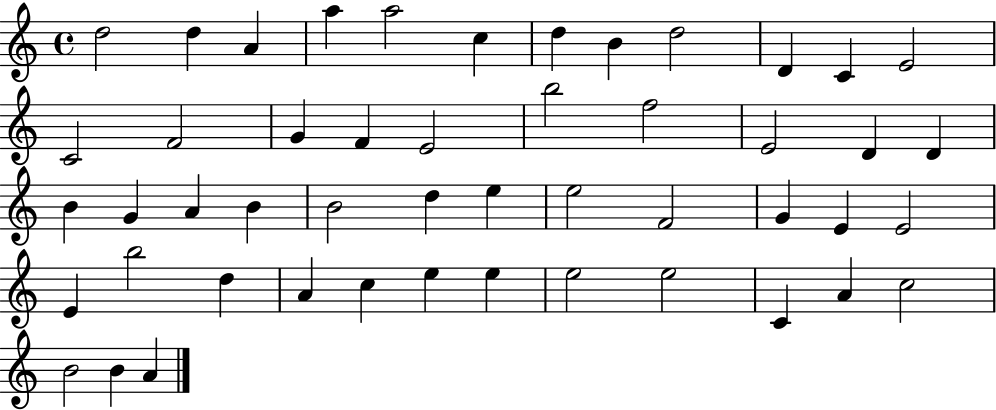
X:1
T:
M:C
L:1/8
K:C
d4 d2 A2 | a2 a4 c2 | d2 B2 d4 | D2 C2 E4 |
C4 F4 | G2 F2 E4 | b4 f4 | E4 D2 D2 |
B2 G2 A2 B2 | B4 d2 e2 | e4 F4 | G2 E2 E4 |
E2 b4 d2 | A2 c2 e2 e2 | e4 e4 | C2 A2 c4 |
B4 B2 A2 |]